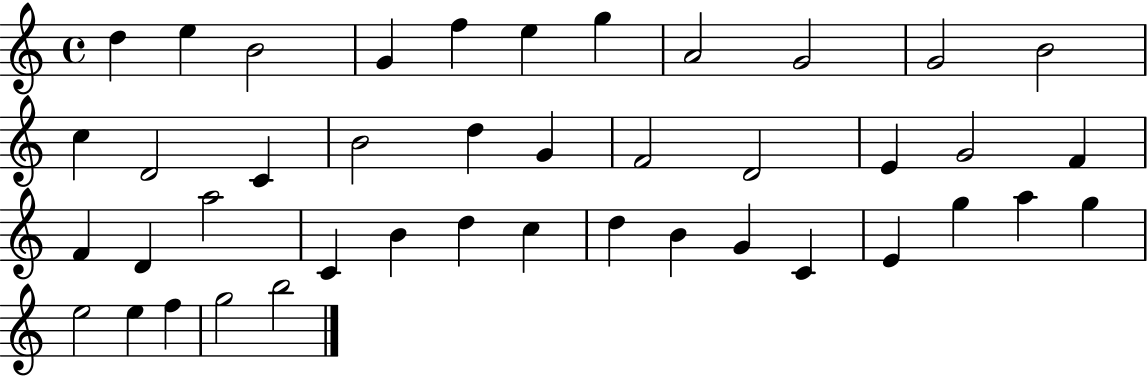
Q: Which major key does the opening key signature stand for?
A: C major